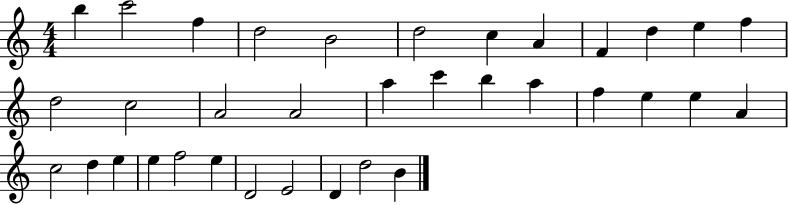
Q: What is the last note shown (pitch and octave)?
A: B4